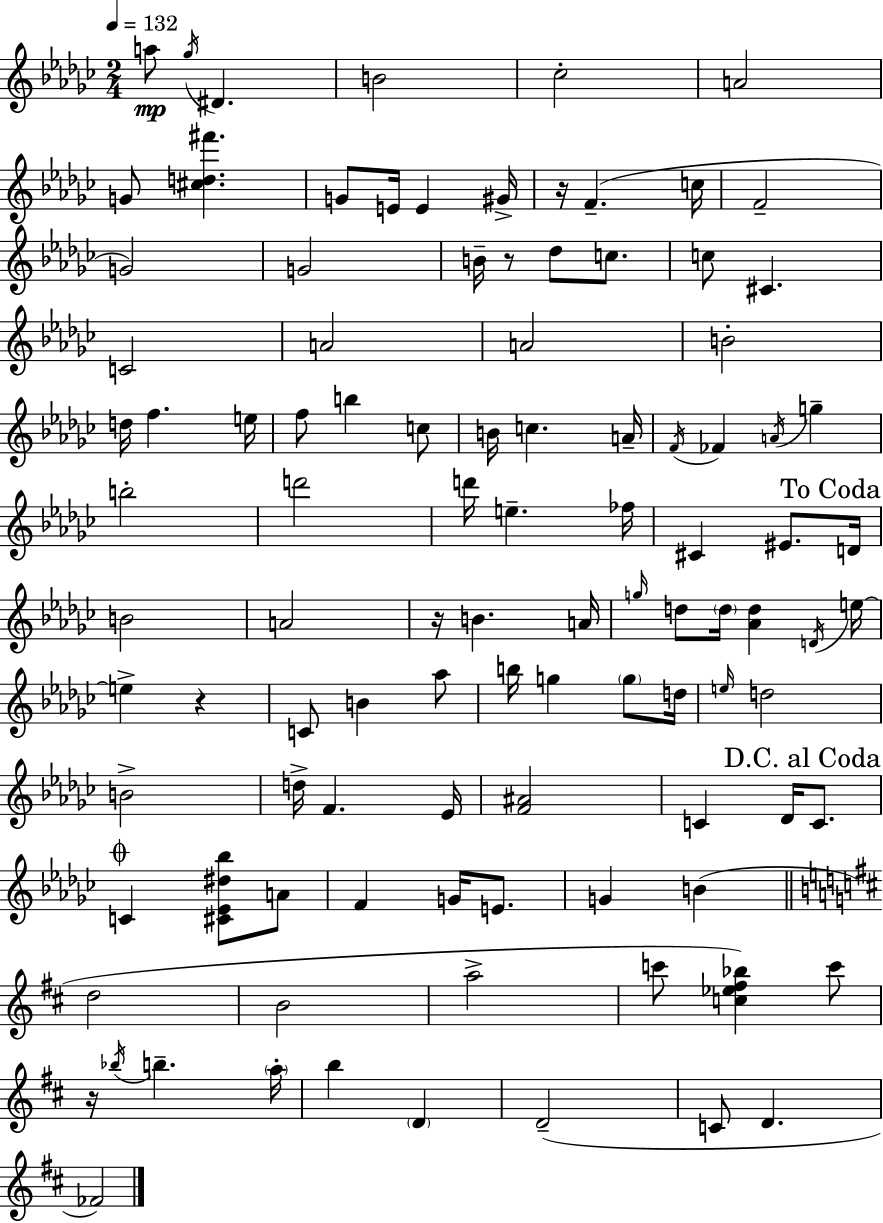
{
  \clef treble
  \numericTimeSignature
  \time 2/4
  \key ees \minor
  \tempo 4 = 132
  a''8\mp \acciaccatura { ges''16 } dis'4. | b'2 | ces''2-. | a'2 | \break g'8 <cis'' d'' fis'''>4. | g'8 e'16 e'4 gis'16-> | r16 f'4.--( c''16 | f'2-- | \break g'2) | g'2 | b'16-- r8 des''8 c''8. | c''8 cis'4. | \break c'2 | a'2 | a'2 | b'2-. | \break d''16 f''4. e''16 | f''8 b''4 c''8 | b'16 c''4. a'16-- | \acciaccatura { f'16 } fes'4 \acciaccatura { a'16 } g''4-- | \break b''2-. | d'''2 | d'''16 e''4.-- fes''16 | cis'4 eis'8. d'16 | \break \once \override Score.RehearsalMark.break-visibility = #begin-of-line-invisible \once \override Score.RehearsalMark.self-alignment-X = #RIGHT \mark "To Coda" b'2 | a'2 | r16 b'4. a'16 | \grace { g''16 } d''8 \parenthesize d''16 <aes' d''>4 \acciaccatura { d'16 } e''16~ | \break e''4-> r4 | c'8 b'4 aes''8 | b''16 g''4 \parenthesize g''8 d''16 | \grace { e''16 } d''2 | \break b'2-> | d''16-> f'4. ees'16 | <f' ais'>2 | c'4 des'16 c'8. | \break \once \override Score.RehearsalMark.break-visibility = #begin-of-line-invisible \once \override Score.RehearsalMark.self-alignment-X = #RIGHT \mark "D.C. al Coda" <>^\markup { \musicglyph "scripts.coda" } c'4 <cis' ees' dis'' bes''>8 a'8 | f'4 g'16 e'8. | g'4 b'4( | \bar "||" \break \key b \minor d''2 | b'2 | a''2-> | c'''8 <c'' ees'' fis'' bes''>4) c'''8 | \break r16 \acciaccatura { bes''16 } b''4.-- \parenthesize a''16-. | b''4 \parenthesize d'4 | d'2--( | c'8 d'4. | \break fes'2) | \bar "|."
}